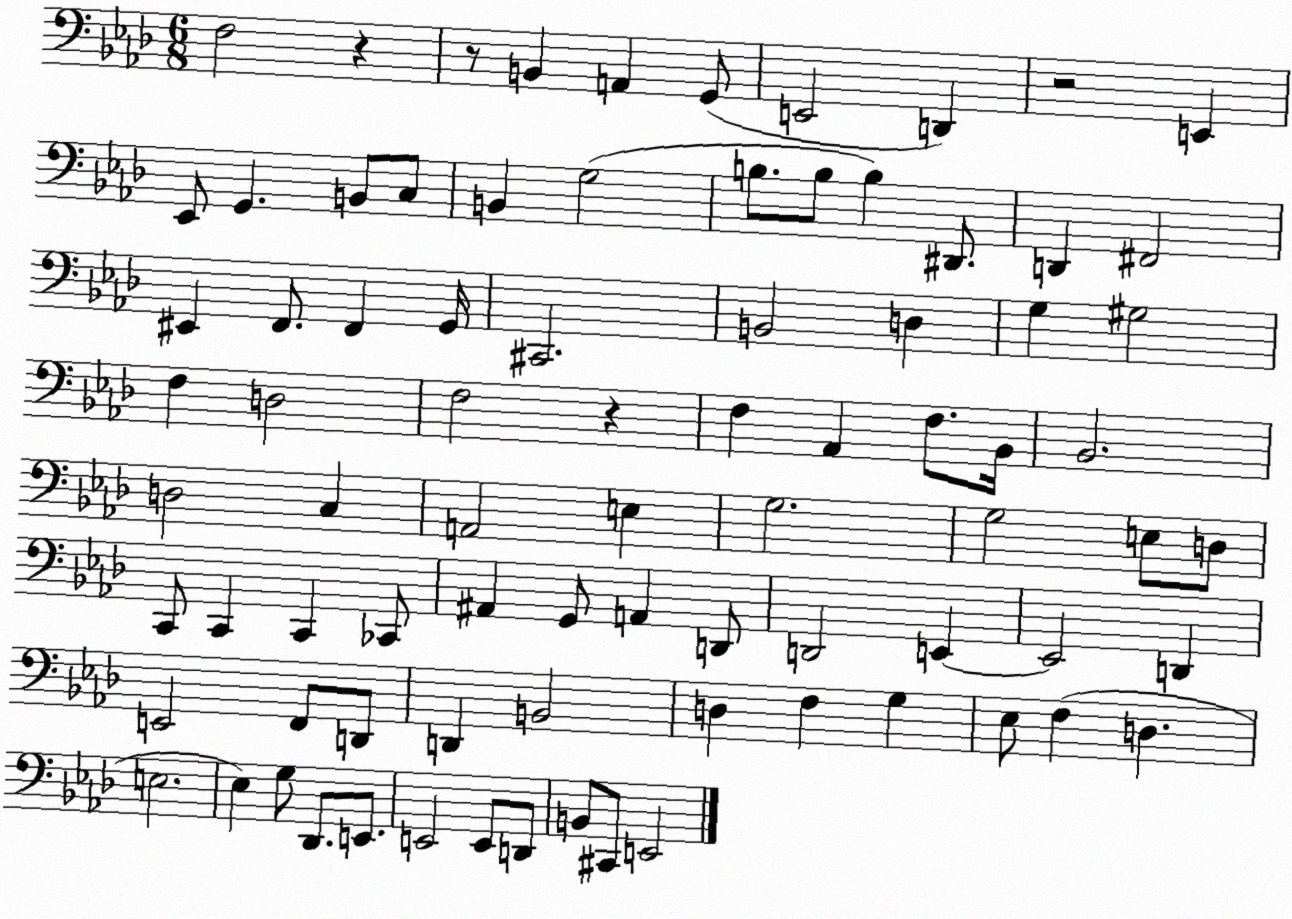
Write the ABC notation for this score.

X:1
T:
M:6/8
L:1/8
K:Ab clef=bass
F,4 z2 | z =B,,2 =A,,2 (G,, | =E,,4 =D,,2) | z4 =E,,2 |
E,, G,,3 =B,, C, | =B,,2 (G,4 | =B,3/2 =B, =B,2) ^D,,3/2 | =D,,2 ^F,,4 |
^E,,2 F,,3/2 F,,2 G,,/2 | ^C,,6 | =B,,4 =D,2 | G,2 ^G,4 |
F,2 =D,4 | F,4 z2 | F,2 A,,2 F,3/2 B,,/2 | B,,6 |
=D,4 C,2 | =A,,4 =E,2 | G,6 | G,4 =E, =D, |
C,, C,,2 C,,2 _C,, | ^A,,2 G,, =A,,2 =D,, | =D,,4 =E,,2- | =E,,4 =D,,2 |
=E,,4 F,, =D,, | =D,,2 =B,,4 | =D,2 F,2 G,2 | E, (F,2 =D,3 |
=E,6 | E,2) G, D,,3/2 =E,,3/2 | =E,,4 =E,, =D,, | =B,, ^C,, =E,,4 |]